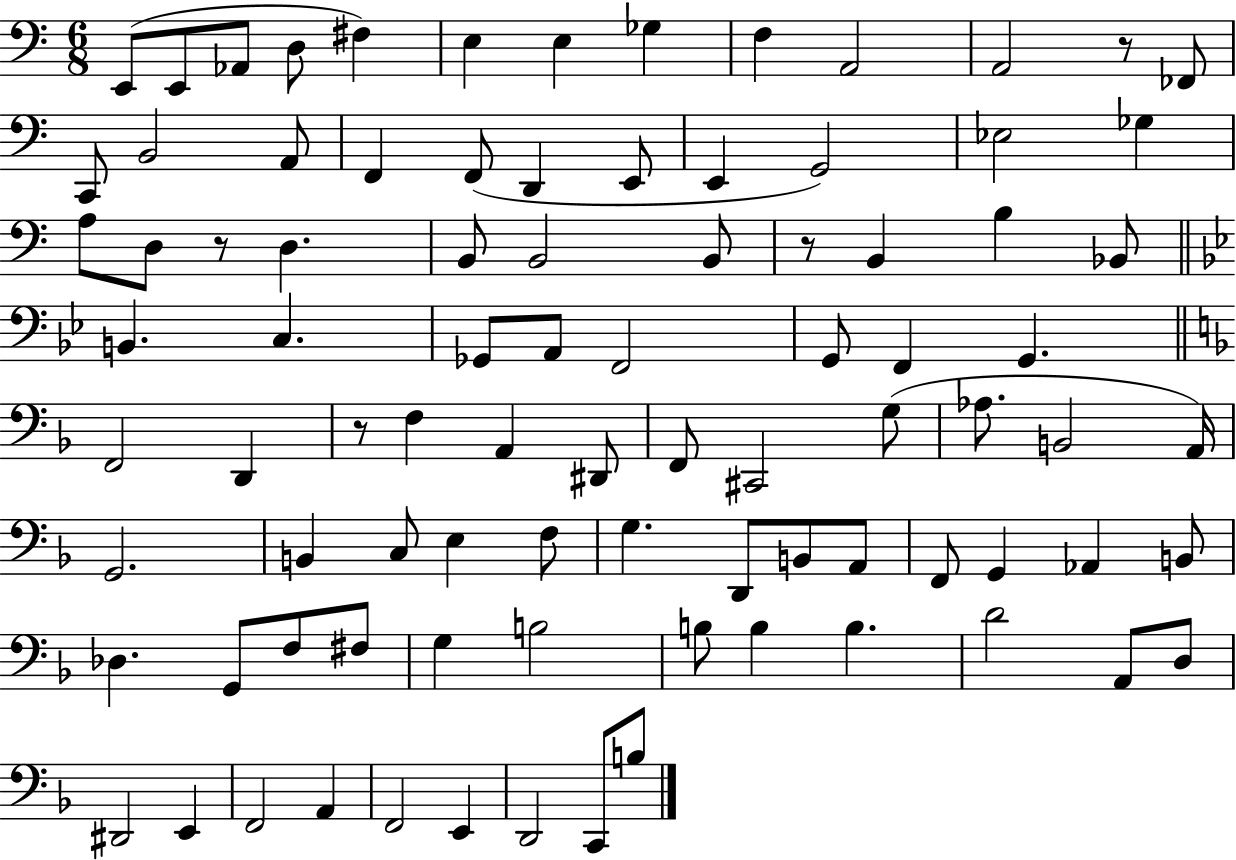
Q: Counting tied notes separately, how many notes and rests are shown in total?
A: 89